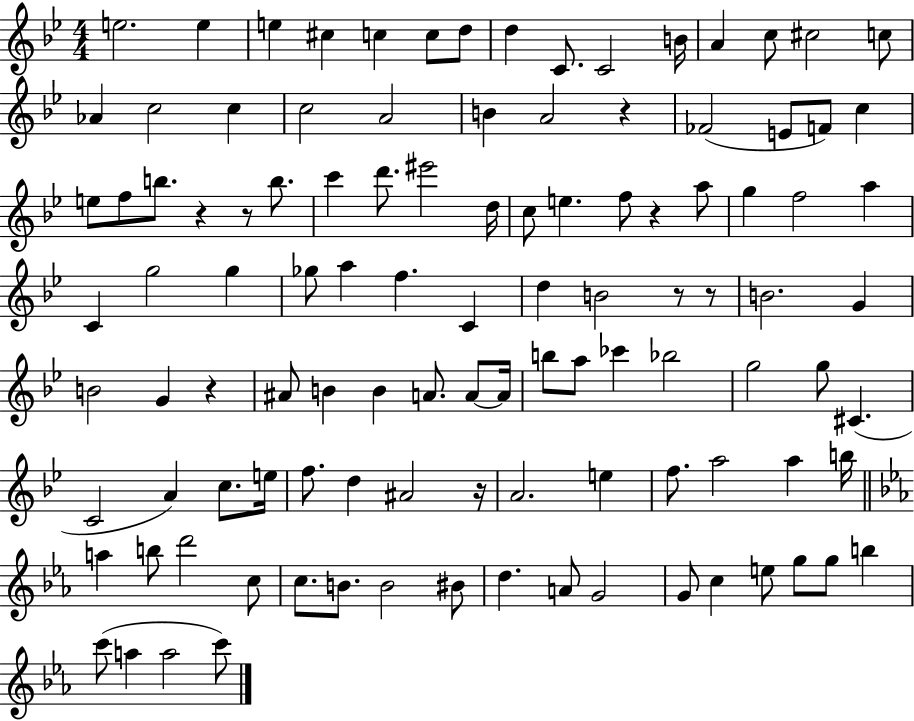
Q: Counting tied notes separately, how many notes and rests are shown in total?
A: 109